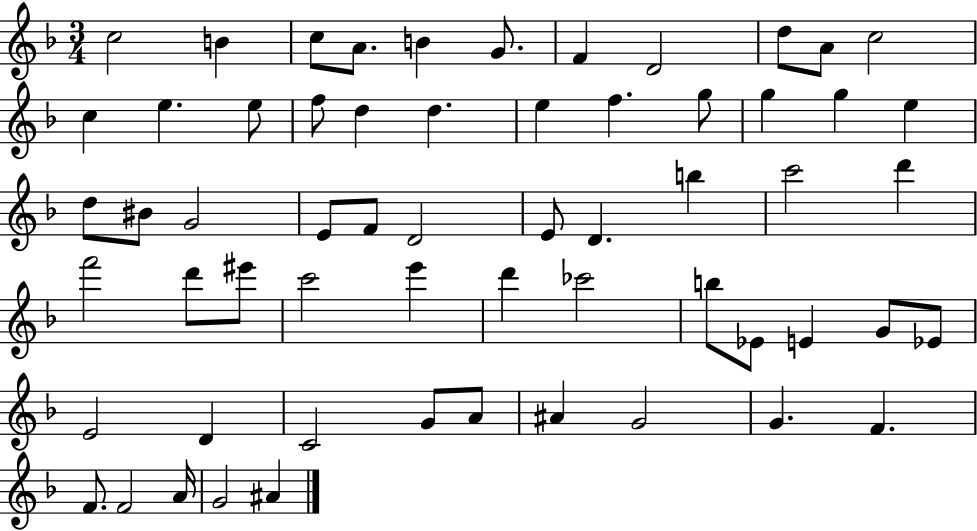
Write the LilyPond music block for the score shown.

{
  \clef treble
  \numericTimeSignature
  \time 3/4
  \key f \major
  c''2 b'4 | c''8 a'8. b'4 g'8. | f'4 d'2 | d''8 a'8 c''2 | \break c''4 e''4. e''8 | f''8 d''4 d''4. | e''4 f''4. g''8 | g''4 g''4 e''4 | \break d''8 bis'8 g'2 | e'8 f'8 d'2 | e'8 d'4. b''4 | c'''2 d'''4 | \break f'''2 d'''8 eis'''8 | c'''2 e'''4 | d'''4 ces'''2 | b''8 ees'8 e'4 g'8 ees'8 | \break e'2 d'4 | c'2 g'8 a'8 | ais'4 g'2 | g'4. f'4. | \break f'8. f'2 a'16 | g'2 ais'4 | \bar "|."
}